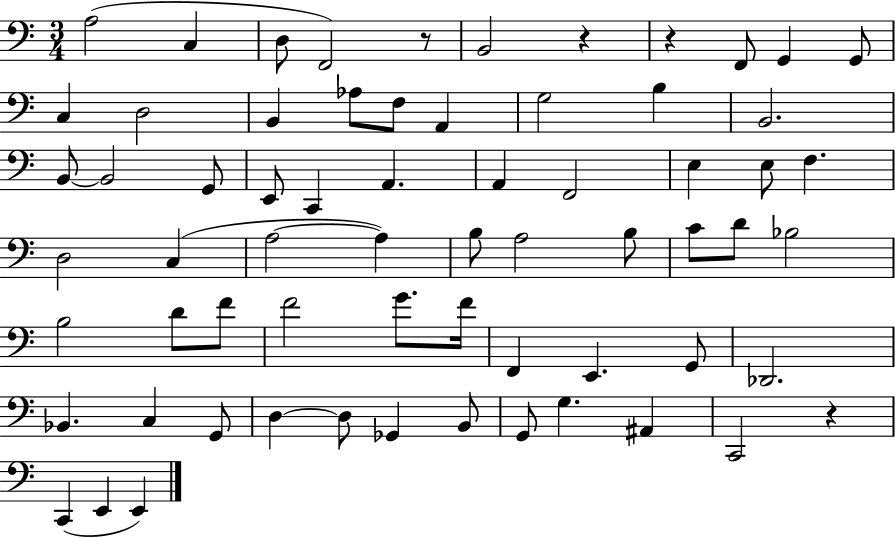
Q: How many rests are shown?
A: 4